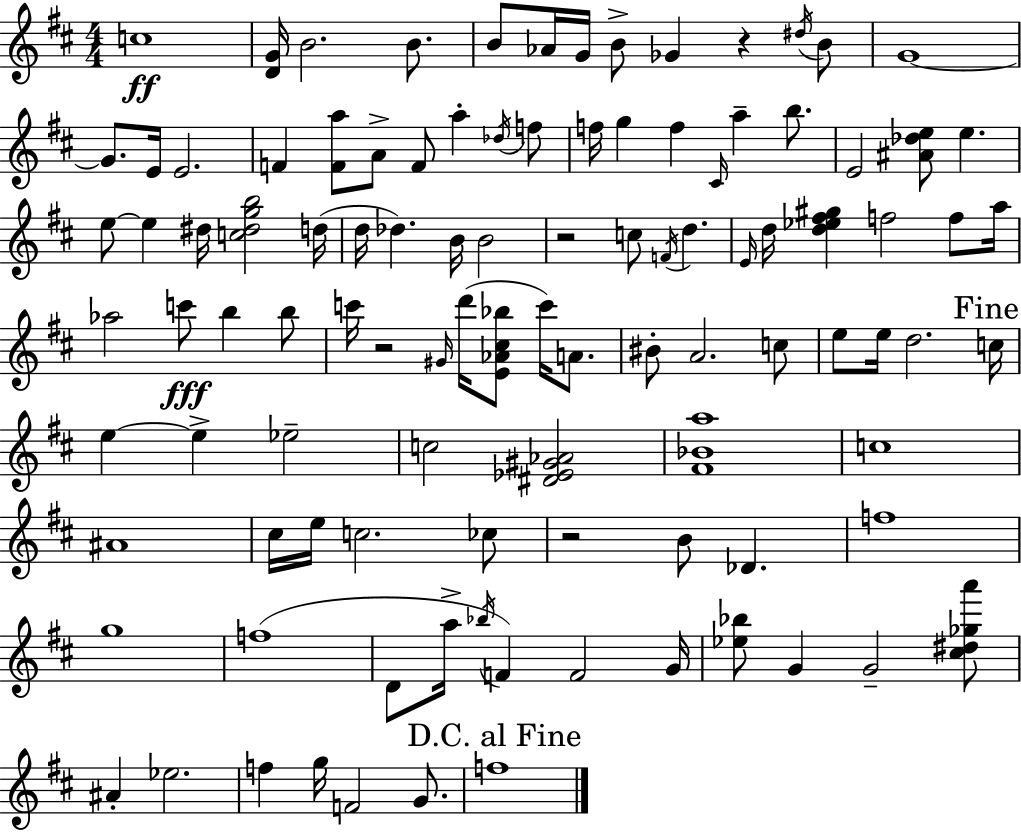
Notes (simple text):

C5/w [D4,G4]/s B4/h. B4/e. B4/e Ab4/s G4/s B4/e Gb4/q R/q {D#5/s} B4/e G4/w G4/e. E4/s E4/h. F4/q [F4,A5]/e A4/e F4/e A5/q {Db5/s} F5/e F5/s G5/q F5/q {C#4/s} A5/q B5/e. E4/h [A#4,Db5,E5]/e E5/q. E5/e E5/q D#5/s [C5,D#5,G5,B5]/h D5/s D5/s Db5/q. B4/s B4/h R/h C5/e {F4/s} D5/q. {E4/s} D5/s [D5,Eb5,F#5,G#5]/q F5/h F5/e A5/s Ab5/h C6/e B5/q B5/e C6/s R/h {G#4/s} D6/s [E4,Ab4,C#5,Bb5]/e C6/s A4/e. B#4/e A4/h. C5/e E5/e E5/s D5/h. C5/s E5/q E5/q Eb5/h C5/h [D#4,Eb4,G#4,Ab4]/h [F#4,Bb4,A5]/w C5/w A#4/w C#5/s E5/s C5/h. Cb5/e R/h B4/e Db4/q. F5/w G5/w F5/w D4/e A5/s {Bb5/s} F4/q F4/h G4/s [Eb5,Bb5]/e G4/q G4/h [C#5,D#5,Gb5,A6]/e A#4/q Eb5/h. F5/q G5/s F4/h G4/e. F5/w